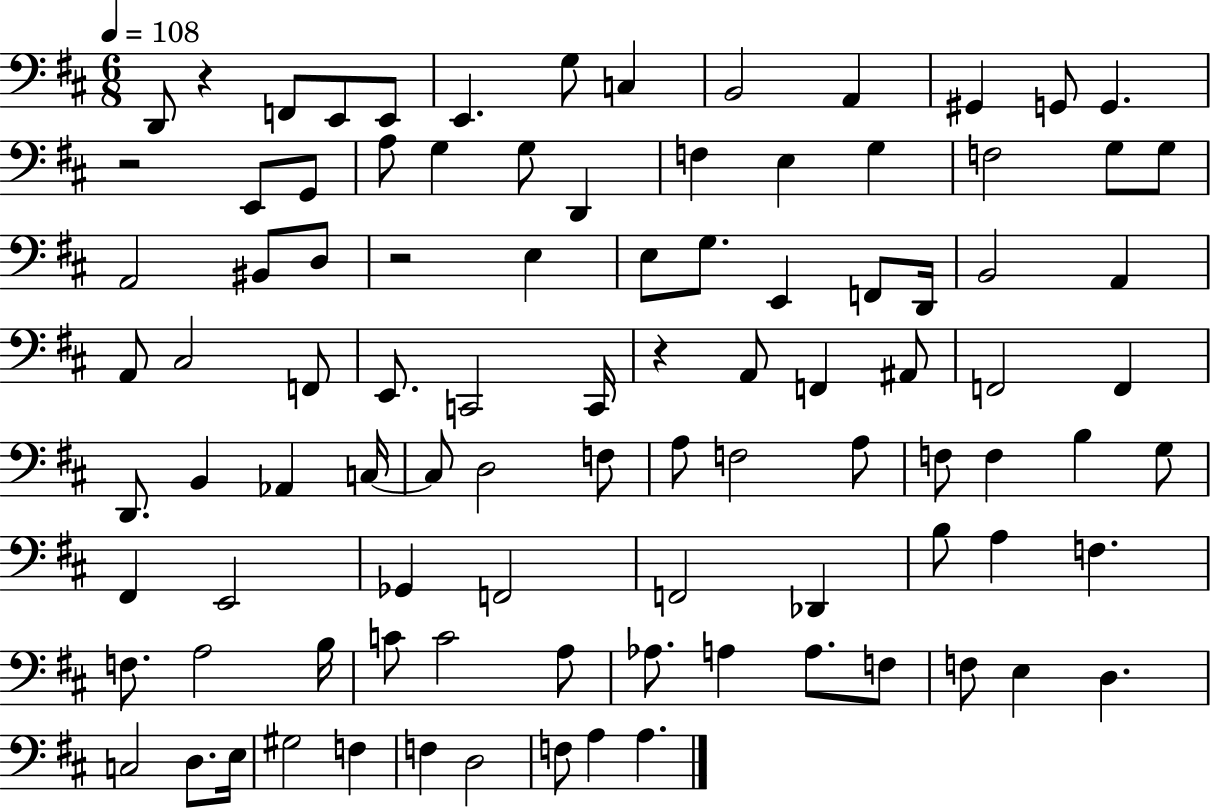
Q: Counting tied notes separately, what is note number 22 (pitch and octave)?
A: F3